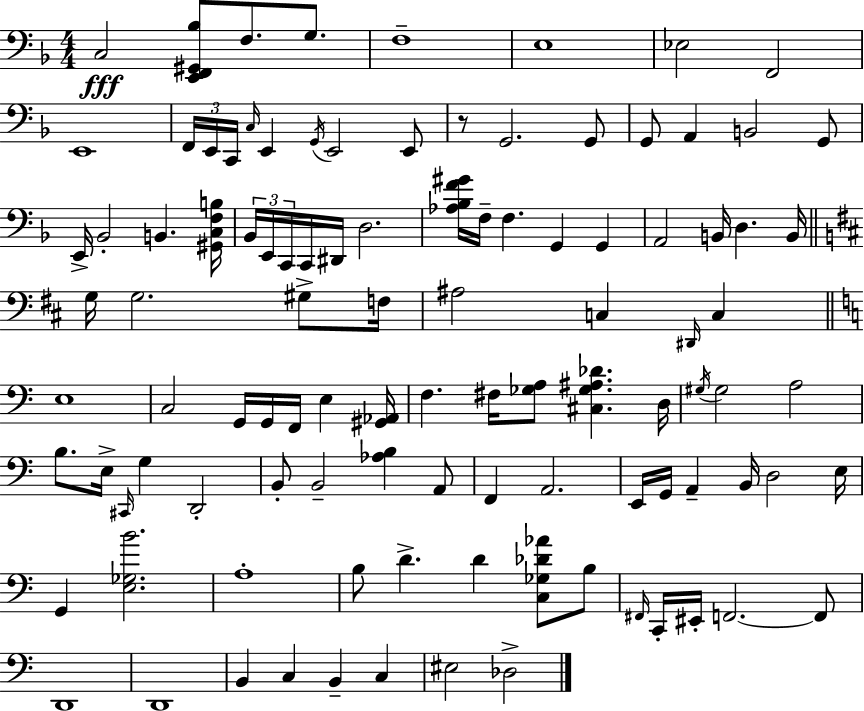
X:1
T:
M:4/4
L:1/8
K:Dm clef=bass
!fff!C,4 [E,,F,,^G,,B,] F,3/2 =G,3/2 | !tenuto!F,8 | E,8 | _E,4 F,,4 |
E,,8 | (3F,,/2 E,,/2 C,,/2 {C,/2} E,,2 {/G,,/2} E,,4 E,, | z G,,6 G,, | G,, A,,2 =B,,4 G,, |
!accent!E,,/2 .B,,4 =B,,3 [^G,,C,F,=B,]/2 | (3B,,/2 E,,/2 C,,/2 C,,/2 ^D,,/2 =D,6 | [_A,B,F^G]/2 !tenuto!F,/2 F,3 =G,,2 =G,,2 | A,,4 =B,,/2 D,3 =B,,/2 ||
K:D clef=bass
G,/2 G,6 !accent!^G, =F,/2 | ^A,4 =C,2 {^D,,/2} =C,2 ||
K:C clef=bass
E,8 | C,4 G,,/2 G,,/2 F,,/2 E,2 [^G,,_A,,]/2 | F,3 ^F,/2 [_G,A,] [^C,_G,^A,_D]3 =D,/2 | {/^G,/2} ^G,4 A,4 |
B,3/2 !accent!E,/2 {^C,,/2} G,2 .D,,4 | .B,, !tenuto!B,,4 [_A,B,]2 =A,, | F,,2 A,,6 | E,,/2 G,,/2 !tenuto!A,,2 B,,/2 D,4 E,/2 |
G,,2 [E,_G,B]6 | .A,8 | B, !accent!D3 D2 [C,_G,_D_A] B, | {^F,,/2} .C,,/2 .^E,,/2 =F,,6- =F,, |
D,,8 | D,,8 | B,,2 C,2 !tenuto!B,,2 C,2 | ^E,4 !accent!_D,4 |]